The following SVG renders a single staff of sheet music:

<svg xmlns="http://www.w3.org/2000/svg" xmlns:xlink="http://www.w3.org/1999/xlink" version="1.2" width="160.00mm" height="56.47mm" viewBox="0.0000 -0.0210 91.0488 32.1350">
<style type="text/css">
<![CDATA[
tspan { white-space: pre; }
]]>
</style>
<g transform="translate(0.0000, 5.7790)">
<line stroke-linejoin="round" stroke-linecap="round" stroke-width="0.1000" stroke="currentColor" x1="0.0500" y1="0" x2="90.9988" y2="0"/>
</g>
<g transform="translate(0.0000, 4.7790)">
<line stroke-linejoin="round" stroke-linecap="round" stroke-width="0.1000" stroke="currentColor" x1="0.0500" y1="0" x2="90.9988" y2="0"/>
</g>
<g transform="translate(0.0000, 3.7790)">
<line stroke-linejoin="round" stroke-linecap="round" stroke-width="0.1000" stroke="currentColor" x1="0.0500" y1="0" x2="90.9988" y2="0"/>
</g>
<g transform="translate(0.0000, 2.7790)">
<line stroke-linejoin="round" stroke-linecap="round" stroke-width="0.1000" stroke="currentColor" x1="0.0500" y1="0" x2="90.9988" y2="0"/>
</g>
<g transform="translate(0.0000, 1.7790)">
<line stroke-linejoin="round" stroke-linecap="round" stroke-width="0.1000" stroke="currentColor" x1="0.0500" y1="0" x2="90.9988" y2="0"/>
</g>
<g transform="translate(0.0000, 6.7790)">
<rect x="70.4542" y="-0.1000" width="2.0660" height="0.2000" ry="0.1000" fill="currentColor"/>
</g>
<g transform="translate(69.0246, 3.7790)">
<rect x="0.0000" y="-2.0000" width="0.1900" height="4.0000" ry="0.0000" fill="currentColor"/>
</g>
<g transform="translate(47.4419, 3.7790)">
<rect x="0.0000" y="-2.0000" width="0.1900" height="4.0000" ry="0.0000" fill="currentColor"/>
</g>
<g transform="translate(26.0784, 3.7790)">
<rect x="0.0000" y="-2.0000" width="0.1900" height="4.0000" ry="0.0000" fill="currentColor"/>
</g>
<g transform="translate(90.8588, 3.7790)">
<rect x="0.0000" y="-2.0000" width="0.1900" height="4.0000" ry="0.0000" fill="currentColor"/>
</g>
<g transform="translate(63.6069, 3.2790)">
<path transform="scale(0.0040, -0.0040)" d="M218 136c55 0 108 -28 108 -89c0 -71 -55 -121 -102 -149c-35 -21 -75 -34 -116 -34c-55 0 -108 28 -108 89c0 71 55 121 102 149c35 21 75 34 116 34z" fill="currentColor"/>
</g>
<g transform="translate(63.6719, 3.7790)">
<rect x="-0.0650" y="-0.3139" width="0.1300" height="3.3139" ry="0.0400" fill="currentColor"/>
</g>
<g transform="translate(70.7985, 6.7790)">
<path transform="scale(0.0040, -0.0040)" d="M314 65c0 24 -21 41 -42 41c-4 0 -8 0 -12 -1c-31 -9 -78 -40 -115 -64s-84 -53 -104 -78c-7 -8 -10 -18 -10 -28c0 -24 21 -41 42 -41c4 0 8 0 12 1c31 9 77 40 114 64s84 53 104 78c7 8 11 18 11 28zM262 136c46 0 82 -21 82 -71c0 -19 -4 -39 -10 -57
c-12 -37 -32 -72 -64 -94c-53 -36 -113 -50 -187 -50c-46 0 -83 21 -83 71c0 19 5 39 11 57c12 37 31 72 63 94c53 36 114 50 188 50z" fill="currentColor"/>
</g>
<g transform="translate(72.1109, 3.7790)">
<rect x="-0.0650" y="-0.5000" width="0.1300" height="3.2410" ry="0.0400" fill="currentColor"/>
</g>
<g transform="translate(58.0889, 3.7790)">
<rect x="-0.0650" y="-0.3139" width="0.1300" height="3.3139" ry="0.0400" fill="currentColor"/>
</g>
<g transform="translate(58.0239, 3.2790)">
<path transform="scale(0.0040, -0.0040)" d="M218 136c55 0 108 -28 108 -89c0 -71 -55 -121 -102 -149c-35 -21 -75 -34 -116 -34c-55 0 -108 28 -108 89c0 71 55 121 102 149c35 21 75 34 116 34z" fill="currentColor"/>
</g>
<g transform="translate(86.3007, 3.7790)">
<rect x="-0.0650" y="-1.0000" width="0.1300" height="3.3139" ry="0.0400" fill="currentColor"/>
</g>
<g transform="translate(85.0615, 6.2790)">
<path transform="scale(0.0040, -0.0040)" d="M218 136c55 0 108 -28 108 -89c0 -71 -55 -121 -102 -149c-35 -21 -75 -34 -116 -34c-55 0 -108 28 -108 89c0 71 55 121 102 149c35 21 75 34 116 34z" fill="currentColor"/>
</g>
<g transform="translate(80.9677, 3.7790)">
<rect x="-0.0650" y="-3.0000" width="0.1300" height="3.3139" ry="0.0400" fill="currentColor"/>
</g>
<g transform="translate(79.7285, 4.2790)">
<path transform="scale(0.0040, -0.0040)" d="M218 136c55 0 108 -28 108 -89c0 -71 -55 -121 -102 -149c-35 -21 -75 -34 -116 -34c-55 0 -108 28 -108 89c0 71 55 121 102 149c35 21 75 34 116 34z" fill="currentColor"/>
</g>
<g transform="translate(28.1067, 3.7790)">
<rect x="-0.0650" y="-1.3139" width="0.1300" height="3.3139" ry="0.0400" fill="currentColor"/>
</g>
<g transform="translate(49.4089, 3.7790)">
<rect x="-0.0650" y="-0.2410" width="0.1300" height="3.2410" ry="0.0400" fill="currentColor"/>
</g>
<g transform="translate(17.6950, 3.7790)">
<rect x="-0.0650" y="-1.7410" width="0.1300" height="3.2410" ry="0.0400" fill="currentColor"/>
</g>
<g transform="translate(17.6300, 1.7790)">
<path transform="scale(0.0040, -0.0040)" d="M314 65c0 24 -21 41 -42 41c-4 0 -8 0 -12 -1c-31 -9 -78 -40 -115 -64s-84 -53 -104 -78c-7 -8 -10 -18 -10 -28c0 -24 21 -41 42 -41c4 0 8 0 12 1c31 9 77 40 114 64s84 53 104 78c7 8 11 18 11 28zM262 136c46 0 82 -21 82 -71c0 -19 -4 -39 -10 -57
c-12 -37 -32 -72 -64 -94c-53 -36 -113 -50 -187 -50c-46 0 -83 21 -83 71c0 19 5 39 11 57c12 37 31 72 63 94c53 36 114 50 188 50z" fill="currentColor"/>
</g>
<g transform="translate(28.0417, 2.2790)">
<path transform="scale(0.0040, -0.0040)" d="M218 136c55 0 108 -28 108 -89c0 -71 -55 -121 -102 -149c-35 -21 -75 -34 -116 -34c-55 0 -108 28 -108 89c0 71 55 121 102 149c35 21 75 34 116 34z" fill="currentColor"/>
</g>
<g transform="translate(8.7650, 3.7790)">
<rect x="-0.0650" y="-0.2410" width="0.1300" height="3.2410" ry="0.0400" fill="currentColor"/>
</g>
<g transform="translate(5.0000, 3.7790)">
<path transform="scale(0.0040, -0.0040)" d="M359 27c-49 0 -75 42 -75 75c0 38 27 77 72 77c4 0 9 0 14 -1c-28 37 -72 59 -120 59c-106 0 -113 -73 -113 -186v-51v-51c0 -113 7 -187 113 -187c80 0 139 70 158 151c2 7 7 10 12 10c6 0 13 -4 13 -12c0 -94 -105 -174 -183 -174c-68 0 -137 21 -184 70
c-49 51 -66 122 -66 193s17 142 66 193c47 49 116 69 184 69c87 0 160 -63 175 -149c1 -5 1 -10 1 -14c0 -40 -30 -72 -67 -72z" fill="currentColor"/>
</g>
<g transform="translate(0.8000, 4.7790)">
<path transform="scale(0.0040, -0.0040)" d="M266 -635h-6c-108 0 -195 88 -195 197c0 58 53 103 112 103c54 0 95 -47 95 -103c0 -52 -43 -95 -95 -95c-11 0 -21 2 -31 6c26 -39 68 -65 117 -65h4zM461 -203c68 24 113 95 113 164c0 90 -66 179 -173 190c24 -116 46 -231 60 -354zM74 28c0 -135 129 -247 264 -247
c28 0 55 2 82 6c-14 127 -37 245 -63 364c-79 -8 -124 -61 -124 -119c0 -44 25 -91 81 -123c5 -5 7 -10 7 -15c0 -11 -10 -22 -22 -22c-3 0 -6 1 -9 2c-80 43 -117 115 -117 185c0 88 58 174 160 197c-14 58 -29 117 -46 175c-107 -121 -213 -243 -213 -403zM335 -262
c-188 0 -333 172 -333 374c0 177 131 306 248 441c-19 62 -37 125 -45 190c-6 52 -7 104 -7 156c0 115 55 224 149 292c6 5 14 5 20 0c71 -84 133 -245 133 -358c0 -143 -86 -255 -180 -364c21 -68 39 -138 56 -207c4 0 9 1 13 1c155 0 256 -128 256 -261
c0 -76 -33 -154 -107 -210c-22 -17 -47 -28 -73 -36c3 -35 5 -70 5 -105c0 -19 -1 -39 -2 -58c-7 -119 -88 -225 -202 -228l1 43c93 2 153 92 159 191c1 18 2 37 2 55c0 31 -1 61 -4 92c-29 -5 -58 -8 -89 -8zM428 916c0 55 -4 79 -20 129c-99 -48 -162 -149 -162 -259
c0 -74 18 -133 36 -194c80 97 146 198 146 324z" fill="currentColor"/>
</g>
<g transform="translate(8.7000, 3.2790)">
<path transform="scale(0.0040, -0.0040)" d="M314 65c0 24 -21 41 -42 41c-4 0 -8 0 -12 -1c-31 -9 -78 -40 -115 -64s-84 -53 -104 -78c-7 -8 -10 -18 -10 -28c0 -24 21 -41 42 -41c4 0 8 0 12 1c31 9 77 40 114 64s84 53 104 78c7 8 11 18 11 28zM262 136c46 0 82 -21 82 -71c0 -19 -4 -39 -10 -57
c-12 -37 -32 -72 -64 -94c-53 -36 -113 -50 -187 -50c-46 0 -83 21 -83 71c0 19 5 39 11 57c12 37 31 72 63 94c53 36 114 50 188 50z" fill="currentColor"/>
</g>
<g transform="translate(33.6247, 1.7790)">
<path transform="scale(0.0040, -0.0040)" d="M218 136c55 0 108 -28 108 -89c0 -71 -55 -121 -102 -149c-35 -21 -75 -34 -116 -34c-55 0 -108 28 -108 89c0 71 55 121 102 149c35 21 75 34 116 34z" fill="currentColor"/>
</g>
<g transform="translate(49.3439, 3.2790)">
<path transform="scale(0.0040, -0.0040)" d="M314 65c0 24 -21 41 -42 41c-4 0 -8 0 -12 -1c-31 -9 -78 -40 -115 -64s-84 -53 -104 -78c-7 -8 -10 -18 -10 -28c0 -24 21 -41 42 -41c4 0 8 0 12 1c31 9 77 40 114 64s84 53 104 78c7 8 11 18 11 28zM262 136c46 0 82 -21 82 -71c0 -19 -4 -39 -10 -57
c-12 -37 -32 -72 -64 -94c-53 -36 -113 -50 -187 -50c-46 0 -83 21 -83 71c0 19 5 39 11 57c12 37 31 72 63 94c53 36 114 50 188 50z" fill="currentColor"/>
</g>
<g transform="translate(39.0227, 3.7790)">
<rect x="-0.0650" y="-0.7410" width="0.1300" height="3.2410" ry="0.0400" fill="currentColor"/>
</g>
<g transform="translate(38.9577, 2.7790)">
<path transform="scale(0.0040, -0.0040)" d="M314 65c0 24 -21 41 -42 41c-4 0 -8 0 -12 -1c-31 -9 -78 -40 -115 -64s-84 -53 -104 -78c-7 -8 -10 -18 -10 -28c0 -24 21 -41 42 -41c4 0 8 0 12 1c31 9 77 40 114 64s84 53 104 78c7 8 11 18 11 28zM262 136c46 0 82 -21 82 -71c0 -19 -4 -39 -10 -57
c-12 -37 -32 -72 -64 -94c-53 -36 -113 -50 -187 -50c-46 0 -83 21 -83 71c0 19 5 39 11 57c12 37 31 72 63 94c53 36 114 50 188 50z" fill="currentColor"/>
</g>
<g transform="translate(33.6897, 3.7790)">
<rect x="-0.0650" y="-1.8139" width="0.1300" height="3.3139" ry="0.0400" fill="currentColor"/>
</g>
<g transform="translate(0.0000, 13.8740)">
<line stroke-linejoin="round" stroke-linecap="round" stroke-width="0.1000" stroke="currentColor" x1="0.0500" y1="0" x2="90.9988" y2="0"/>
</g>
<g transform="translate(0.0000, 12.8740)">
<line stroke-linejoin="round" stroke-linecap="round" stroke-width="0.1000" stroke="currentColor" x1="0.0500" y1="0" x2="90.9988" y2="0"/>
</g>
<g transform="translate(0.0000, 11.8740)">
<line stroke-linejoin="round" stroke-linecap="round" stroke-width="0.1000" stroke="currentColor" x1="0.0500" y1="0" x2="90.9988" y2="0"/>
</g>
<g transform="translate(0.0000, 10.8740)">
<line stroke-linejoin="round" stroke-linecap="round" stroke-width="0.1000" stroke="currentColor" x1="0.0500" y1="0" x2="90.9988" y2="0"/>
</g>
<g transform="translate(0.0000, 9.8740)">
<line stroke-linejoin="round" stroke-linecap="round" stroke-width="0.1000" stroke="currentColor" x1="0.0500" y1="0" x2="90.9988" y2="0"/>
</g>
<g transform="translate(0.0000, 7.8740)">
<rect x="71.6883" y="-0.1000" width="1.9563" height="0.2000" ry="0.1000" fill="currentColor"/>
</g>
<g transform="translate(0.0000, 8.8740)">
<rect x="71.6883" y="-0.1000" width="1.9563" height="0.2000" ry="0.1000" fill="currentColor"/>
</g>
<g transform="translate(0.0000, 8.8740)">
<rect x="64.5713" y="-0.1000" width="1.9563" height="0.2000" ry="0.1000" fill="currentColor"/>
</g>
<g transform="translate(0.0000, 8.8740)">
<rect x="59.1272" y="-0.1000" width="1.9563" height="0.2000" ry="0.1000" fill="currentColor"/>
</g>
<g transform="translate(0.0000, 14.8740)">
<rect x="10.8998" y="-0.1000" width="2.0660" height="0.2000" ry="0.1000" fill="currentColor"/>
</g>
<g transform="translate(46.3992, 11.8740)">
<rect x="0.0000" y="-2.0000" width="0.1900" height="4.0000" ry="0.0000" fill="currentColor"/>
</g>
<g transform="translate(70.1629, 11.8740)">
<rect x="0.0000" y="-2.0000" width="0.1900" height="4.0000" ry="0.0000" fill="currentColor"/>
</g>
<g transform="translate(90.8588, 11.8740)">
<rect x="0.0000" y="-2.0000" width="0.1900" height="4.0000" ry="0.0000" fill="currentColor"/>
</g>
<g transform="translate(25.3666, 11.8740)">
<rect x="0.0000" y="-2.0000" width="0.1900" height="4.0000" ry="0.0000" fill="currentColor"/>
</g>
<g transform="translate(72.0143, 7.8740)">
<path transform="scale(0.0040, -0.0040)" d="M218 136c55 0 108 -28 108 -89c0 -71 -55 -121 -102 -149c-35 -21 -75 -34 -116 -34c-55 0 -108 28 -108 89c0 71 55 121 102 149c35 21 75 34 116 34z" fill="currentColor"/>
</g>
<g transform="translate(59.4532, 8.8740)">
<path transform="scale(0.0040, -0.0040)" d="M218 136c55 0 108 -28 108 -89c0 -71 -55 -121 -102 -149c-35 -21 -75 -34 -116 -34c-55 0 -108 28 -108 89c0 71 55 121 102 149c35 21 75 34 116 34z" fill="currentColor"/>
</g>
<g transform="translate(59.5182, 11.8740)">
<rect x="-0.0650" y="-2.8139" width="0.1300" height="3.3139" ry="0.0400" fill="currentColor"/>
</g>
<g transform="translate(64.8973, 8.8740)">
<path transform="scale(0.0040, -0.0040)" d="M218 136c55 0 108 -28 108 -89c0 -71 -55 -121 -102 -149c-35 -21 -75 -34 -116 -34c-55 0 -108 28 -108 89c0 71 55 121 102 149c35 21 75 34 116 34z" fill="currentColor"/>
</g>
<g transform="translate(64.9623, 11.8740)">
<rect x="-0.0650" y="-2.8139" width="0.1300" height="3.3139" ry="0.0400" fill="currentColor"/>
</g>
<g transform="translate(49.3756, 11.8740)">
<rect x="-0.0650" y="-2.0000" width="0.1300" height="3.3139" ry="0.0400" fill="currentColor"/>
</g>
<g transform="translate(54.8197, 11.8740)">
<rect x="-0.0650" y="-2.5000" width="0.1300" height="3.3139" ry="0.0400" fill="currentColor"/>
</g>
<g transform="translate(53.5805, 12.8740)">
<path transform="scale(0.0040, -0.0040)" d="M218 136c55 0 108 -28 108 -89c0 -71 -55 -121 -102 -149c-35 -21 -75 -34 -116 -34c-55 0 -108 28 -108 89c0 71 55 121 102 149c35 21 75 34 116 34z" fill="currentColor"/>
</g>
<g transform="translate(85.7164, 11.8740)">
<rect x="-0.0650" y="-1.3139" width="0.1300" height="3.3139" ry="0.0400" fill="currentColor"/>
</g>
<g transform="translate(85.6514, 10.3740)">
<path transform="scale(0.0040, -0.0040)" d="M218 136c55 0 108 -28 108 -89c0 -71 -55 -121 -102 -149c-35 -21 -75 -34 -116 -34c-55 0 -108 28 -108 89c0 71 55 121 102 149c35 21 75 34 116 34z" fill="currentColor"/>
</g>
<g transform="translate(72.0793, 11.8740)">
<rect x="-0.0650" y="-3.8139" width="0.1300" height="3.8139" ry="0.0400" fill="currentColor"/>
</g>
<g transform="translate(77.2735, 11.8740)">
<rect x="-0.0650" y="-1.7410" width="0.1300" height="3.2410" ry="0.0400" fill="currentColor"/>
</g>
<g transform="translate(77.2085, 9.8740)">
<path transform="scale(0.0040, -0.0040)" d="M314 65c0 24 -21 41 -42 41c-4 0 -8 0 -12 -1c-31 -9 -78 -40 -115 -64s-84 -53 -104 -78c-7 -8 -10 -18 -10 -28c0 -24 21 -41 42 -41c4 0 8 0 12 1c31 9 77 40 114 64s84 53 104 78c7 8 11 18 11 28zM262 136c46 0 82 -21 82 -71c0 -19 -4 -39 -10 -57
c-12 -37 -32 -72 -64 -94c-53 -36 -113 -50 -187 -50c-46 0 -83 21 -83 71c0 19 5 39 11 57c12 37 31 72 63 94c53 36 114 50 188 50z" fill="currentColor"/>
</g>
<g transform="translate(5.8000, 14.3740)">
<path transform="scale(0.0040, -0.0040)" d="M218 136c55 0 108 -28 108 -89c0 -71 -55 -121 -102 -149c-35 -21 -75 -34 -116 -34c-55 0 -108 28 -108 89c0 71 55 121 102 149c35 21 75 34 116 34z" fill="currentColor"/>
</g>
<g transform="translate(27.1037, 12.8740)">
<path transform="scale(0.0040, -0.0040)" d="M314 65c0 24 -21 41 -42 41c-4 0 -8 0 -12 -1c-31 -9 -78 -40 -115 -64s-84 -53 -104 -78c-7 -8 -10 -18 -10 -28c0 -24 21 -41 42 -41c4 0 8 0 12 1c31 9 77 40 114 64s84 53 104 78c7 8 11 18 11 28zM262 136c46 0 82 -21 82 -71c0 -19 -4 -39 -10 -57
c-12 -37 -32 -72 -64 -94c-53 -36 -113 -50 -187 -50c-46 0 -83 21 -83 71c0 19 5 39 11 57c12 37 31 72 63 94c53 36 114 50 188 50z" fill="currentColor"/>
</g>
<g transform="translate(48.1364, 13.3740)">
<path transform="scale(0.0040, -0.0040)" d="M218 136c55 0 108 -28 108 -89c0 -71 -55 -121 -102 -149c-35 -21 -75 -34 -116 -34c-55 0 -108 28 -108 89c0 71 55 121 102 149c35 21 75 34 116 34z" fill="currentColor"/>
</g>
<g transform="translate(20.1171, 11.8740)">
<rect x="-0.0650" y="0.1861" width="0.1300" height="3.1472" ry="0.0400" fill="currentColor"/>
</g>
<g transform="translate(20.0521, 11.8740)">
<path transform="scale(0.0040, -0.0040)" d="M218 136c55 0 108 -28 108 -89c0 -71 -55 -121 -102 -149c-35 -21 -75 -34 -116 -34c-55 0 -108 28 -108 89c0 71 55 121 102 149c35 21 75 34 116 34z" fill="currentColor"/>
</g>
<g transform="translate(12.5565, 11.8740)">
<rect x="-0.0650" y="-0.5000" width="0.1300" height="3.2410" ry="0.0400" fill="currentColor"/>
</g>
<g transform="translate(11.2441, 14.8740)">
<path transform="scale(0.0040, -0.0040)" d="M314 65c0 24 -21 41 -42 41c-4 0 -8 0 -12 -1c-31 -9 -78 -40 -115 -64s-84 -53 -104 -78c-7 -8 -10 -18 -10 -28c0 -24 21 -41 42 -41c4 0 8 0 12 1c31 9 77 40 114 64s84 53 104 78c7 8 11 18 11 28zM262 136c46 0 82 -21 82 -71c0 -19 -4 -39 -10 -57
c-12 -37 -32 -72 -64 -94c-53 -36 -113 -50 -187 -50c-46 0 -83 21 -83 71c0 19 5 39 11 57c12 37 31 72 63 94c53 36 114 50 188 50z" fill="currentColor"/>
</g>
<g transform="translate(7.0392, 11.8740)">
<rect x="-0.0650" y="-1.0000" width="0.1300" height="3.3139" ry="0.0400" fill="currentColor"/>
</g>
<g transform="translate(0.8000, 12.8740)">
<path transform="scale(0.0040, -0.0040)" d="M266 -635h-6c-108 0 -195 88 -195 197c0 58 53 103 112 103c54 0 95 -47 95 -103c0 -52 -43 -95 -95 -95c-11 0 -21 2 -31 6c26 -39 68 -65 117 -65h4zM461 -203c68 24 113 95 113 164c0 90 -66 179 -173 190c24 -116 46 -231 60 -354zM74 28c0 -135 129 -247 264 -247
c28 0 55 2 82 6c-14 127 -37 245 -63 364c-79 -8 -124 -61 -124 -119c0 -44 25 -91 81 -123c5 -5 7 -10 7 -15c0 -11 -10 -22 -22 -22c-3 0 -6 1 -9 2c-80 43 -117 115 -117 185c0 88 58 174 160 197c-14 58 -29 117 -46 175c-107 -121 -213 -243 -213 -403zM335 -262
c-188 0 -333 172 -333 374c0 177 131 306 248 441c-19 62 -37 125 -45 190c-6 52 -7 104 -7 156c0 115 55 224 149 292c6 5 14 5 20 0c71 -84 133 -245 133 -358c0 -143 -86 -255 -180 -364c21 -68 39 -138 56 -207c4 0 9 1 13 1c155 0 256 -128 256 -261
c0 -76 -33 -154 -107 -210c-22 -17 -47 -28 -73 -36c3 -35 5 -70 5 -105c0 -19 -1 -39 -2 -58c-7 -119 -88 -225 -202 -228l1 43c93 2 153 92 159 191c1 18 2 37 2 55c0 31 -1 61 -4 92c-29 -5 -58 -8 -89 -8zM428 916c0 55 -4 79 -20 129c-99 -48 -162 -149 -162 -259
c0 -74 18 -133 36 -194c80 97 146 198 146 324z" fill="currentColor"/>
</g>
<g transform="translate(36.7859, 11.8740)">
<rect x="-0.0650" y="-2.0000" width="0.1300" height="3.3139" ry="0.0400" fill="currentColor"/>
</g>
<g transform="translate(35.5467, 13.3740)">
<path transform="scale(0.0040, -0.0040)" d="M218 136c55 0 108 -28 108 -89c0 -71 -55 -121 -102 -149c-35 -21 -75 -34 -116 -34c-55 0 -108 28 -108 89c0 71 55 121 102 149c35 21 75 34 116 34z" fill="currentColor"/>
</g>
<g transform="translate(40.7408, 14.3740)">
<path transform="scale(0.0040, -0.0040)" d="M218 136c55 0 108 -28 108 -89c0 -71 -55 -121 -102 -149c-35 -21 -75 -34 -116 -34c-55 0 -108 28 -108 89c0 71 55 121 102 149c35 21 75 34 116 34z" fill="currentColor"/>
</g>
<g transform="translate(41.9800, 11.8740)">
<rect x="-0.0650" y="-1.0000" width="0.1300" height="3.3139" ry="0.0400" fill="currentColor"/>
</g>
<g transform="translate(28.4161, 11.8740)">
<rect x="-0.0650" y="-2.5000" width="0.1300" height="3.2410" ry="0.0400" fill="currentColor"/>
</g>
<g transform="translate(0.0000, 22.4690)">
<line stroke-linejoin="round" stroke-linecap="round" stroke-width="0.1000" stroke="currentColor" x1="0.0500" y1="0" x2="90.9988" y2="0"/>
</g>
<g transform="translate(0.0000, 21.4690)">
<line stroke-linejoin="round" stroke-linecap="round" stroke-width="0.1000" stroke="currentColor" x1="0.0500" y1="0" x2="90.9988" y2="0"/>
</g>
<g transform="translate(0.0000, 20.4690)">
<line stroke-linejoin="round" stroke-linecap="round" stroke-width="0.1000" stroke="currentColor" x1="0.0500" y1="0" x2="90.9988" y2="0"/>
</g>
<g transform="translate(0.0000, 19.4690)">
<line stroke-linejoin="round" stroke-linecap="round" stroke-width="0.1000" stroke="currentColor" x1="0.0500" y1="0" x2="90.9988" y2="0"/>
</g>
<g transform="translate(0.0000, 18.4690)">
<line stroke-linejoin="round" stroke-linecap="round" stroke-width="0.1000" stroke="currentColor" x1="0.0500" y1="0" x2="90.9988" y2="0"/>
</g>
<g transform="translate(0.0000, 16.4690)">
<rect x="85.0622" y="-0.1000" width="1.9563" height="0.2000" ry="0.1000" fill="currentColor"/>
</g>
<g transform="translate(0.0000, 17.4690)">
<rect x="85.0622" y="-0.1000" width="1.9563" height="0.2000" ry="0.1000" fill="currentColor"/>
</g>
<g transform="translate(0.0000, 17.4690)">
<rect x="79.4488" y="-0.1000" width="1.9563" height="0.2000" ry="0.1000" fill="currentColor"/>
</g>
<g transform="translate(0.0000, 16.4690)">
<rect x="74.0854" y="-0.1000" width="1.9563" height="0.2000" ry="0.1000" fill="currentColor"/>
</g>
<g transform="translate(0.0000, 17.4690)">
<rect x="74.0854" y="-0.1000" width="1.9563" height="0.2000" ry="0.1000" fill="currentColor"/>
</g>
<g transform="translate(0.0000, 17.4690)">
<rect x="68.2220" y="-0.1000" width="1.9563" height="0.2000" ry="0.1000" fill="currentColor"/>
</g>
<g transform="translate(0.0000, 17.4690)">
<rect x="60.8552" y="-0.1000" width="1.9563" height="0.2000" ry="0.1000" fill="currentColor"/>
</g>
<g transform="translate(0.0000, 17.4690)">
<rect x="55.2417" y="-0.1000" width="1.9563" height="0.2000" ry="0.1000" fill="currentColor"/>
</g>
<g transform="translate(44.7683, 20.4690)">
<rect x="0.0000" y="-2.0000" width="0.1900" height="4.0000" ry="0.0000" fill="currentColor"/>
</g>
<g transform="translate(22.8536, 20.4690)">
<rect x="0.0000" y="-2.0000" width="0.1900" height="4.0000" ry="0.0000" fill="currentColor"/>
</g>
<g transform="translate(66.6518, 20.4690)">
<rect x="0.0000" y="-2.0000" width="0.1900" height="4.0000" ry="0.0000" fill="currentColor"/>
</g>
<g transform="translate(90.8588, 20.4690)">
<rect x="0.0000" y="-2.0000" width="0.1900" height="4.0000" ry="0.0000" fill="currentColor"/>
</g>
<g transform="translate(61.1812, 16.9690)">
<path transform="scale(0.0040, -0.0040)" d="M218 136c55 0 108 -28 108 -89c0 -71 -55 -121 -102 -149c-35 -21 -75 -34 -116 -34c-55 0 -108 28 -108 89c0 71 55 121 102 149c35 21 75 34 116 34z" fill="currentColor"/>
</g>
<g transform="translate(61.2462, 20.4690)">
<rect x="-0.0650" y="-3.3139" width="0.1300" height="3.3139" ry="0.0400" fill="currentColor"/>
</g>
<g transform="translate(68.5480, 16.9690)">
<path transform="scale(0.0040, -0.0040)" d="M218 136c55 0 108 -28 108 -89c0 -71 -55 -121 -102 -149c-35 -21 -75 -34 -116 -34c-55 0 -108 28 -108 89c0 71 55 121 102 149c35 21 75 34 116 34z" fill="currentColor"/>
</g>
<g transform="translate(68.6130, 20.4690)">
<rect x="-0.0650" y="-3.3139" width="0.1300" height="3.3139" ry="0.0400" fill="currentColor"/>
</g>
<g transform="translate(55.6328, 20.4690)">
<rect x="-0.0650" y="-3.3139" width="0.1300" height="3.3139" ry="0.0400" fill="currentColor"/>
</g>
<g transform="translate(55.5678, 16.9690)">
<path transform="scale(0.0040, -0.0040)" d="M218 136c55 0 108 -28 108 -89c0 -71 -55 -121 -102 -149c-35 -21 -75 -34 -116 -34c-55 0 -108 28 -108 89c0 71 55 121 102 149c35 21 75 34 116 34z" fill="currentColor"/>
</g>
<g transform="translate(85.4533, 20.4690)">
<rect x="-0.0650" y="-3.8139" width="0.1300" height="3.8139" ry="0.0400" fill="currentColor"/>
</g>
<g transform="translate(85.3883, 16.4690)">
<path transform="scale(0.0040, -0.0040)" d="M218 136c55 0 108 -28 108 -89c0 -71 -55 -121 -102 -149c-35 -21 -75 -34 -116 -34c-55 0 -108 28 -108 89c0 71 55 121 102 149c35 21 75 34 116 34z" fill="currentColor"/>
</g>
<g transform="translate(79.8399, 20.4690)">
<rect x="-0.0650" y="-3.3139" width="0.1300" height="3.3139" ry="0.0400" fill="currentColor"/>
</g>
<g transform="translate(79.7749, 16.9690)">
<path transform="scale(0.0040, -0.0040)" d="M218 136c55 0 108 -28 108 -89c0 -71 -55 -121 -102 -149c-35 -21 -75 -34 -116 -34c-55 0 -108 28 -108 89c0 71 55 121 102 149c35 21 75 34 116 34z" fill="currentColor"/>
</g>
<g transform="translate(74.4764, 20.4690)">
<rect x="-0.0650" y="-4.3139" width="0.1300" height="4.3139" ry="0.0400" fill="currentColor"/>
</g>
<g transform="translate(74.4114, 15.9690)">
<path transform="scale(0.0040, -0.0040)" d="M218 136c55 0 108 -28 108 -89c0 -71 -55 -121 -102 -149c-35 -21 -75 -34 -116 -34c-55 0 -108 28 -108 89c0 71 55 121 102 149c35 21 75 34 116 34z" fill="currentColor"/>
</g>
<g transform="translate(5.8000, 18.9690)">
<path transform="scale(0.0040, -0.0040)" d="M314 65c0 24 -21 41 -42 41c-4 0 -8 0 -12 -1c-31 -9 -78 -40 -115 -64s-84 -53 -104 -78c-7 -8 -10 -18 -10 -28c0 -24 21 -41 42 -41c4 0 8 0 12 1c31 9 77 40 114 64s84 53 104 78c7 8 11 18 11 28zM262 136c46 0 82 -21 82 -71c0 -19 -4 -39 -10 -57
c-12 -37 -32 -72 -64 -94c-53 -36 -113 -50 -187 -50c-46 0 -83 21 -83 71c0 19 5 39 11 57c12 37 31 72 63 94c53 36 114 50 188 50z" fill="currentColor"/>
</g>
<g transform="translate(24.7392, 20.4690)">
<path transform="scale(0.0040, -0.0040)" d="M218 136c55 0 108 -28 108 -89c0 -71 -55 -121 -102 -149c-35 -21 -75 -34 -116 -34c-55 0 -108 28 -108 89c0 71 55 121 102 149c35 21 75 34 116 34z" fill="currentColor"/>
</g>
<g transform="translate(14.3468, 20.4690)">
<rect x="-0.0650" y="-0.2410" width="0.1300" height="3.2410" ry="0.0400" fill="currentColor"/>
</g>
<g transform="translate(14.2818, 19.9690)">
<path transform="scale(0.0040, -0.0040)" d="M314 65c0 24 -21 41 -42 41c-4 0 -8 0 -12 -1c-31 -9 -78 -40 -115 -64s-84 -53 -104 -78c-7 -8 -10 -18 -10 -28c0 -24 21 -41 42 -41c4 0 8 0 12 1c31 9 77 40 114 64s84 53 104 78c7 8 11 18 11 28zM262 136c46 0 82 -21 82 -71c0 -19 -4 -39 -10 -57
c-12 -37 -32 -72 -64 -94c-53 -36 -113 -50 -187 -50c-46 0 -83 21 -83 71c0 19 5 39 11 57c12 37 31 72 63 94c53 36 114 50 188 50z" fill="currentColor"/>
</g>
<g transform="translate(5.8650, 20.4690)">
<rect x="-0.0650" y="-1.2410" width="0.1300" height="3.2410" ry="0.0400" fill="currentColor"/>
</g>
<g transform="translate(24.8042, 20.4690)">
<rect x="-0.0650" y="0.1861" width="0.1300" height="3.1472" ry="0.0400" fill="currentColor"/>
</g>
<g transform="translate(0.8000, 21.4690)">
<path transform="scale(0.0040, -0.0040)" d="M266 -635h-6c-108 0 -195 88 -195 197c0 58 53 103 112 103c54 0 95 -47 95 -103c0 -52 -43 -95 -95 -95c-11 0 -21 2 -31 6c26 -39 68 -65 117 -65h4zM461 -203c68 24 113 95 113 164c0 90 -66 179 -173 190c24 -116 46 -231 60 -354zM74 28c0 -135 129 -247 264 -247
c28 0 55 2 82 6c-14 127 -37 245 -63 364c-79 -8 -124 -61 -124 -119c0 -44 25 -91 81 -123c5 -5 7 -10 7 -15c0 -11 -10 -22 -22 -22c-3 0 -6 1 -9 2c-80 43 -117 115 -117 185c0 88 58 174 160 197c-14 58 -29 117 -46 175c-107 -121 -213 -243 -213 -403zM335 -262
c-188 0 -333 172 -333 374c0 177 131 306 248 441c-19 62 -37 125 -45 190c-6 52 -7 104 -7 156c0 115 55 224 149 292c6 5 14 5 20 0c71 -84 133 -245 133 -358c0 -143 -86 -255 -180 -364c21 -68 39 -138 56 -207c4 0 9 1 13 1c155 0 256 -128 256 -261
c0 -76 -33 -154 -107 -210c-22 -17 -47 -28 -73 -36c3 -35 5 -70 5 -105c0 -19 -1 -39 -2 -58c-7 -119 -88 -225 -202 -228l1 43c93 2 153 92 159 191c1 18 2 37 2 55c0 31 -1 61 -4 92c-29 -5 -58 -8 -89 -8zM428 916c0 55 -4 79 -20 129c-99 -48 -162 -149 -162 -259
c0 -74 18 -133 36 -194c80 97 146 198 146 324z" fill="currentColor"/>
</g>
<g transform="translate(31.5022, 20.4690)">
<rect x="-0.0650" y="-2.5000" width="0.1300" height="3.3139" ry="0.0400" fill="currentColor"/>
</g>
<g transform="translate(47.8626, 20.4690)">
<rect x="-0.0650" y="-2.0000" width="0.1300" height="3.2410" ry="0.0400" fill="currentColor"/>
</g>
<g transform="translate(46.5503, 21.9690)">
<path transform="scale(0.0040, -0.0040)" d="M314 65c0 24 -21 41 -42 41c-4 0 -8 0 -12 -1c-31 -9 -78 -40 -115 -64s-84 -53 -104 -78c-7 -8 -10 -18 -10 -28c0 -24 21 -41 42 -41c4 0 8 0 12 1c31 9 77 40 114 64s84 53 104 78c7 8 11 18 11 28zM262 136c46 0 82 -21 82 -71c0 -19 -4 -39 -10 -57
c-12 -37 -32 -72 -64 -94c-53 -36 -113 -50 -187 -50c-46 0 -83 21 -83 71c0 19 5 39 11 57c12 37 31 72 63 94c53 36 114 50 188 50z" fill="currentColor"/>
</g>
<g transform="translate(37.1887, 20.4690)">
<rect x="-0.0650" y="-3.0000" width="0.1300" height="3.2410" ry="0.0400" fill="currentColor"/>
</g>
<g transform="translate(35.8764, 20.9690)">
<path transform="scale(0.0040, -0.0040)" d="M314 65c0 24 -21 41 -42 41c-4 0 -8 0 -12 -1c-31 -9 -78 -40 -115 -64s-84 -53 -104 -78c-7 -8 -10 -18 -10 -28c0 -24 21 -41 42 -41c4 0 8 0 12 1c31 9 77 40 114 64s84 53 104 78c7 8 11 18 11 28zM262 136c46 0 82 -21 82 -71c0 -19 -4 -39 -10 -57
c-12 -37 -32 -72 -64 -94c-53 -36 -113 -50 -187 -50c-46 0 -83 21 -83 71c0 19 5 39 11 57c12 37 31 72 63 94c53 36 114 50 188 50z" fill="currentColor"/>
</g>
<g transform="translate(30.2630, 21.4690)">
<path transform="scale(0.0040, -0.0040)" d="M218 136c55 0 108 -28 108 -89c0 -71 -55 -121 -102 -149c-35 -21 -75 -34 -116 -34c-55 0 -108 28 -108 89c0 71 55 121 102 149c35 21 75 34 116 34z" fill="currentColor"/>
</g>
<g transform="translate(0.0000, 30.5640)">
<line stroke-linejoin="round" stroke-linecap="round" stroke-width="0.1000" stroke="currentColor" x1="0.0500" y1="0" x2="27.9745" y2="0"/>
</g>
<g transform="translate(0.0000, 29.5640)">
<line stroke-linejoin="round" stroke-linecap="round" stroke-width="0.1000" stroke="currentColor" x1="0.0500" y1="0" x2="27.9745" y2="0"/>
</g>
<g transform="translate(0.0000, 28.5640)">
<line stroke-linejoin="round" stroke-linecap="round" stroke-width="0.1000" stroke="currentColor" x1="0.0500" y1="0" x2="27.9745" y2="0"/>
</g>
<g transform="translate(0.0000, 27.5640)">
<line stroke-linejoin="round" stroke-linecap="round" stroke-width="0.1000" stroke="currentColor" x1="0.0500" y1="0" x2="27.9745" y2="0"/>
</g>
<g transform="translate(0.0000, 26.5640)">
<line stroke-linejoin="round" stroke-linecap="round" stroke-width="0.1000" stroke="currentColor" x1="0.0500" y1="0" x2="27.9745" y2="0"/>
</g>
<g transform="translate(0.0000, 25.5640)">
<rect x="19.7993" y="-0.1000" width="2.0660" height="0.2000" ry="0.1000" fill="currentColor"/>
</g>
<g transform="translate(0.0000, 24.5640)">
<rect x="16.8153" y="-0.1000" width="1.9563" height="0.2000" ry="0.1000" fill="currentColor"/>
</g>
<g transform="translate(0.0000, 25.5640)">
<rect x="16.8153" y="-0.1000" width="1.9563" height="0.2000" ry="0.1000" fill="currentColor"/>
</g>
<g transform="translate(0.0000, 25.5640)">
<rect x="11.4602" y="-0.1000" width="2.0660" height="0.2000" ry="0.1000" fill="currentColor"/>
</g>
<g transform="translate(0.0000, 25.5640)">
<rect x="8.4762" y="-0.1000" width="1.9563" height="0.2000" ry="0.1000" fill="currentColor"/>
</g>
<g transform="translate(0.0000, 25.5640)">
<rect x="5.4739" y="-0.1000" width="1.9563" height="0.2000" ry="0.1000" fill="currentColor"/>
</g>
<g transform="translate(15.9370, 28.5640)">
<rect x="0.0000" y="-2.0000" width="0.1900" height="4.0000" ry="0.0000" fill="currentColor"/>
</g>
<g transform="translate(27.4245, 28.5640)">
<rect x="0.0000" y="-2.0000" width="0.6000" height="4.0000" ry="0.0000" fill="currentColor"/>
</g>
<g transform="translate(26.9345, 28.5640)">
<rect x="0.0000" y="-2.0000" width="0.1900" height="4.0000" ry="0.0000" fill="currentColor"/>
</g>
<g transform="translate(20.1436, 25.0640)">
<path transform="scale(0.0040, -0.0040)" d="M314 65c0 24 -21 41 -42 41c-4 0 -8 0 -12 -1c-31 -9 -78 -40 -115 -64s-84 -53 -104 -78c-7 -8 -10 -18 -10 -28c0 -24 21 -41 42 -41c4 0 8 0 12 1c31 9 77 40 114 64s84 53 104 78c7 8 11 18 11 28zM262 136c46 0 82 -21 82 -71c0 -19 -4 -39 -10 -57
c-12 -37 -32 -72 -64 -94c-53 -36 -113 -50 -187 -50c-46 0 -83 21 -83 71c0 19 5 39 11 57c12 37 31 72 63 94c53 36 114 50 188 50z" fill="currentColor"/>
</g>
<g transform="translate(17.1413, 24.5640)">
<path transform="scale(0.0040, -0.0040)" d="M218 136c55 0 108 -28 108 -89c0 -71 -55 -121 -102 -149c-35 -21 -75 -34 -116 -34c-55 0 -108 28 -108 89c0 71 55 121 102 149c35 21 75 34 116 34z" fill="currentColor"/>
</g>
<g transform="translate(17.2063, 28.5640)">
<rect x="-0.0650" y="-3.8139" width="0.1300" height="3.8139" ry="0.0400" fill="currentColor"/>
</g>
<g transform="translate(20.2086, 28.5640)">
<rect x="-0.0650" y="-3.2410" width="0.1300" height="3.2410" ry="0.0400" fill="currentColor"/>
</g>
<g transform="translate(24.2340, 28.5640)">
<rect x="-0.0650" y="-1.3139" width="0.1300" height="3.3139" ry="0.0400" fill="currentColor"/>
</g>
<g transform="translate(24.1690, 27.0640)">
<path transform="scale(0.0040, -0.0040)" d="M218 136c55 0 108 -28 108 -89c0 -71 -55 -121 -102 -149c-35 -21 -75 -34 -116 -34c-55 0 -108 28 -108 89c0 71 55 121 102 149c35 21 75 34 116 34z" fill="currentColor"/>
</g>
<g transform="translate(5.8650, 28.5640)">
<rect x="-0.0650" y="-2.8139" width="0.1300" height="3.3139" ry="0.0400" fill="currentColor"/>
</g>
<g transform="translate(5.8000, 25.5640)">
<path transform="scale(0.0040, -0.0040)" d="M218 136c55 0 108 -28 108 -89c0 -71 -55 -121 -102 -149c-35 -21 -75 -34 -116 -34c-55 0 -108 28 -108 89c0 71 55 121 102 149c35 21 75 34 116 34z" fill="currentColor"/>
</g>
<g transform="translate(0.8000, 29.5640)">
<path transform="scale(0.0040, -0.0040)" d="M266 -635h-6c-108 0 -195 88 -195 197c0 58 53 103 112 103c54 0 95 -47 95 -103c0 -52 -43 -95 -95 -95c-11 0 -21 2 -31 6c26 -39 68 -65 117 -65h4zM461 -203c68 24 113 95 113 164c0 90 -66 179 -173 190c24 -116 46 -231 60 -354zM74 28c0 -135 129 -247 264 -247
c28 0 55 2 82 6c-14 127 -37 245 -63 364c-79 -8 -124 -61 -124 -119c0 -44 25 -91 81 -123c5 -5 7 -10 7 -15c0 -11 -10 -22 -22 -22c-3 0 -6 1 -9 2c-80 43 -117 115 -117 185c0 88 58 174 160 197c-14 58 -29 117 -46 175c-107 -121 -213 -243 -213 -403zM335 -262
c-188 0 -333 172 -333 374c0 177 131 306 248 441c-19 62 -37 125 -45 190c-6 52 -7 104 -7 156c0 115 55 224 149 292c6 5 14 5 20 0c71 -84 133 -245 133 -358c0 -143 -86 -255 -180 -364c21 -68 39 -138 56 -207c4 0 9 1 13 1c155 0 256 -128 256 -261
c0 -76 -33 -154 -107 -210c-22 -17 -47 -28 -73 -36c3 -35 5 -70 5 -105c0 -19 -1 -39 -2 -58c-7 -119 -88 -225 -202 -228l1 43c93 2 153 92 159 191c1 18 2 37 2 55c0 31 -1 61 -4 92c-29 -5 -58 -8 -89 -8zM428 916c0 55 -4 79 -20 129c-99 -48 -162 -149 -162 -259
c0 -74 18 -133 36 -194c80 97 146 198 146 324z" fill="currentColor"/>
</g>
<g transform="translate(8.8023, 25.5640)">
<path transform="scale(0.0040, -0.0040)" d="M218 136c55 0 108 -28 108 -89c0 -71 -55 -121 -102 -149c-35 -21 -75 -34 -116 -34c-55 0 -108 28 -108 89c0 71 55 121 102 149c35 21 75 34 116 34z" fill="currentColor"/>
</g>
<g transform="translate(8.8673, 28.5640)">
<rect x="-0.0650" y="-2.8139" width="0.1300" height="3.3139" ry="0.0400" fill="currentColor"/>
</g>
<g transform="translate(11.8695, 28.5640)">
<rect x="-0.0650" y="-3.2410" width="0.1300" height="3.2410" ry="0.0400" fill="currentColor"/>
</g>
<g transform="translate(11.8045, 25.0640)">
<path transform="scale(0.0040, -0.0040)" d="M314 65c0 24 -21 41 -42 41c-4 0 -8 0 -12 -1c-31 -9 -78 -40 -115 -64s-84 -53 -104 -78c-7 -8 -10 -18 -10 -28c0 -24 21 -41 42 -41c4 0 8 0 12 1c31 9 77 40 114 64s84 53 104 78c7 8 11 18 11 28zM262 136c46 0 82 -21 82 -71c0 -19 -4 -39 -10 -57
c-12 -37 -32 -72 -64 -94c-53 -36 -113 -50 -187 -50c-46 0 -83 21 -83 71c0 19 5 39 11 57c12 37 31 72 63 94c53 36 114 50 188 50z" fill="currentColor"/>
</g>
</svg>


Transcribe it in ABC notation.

X:1
T:
M:C
L:1/8
K:C
c4 f4 | e2 f2 d4 | c4 c2 c2 | C4 A2 D2 |
D2 C4 B2 | G4 F2 D2 | F2 G2 a2 a2 | c'2 f4 e2 |
e4 c4 | B2 G2 A4 | F4 b2 b2 | b2 d'2 b2 c'2 |
a2 a2 b4 | c'2 b4 e2 |]